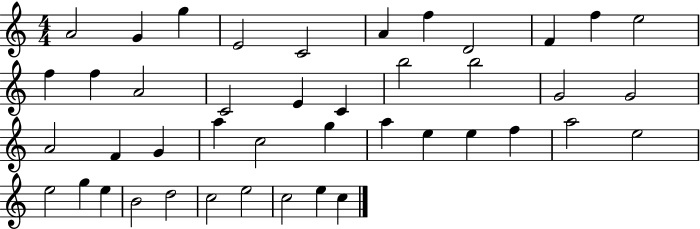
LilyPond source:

{
  \clef treble
  \numericTimeSignature
  \time 4/4
  \key c \major
  a'2 g'4 g''4 | e'2 c'2 | a'4 f''4 d'2 | f'4 f''4 e''2 | \break f''4 f''4 a'2 | c'2 e'4 c'4 | b''2 b''2 | g'2 g'2 | \break a'2 f'4 g'4 | a''4 c''2 g''4 | a''4 e''4 e''4 f''4 | a''2 e''2 | \break e''2 g''4 e''4 | b'2 d''2 | c''2 e''2 | c''2 e''4 c''4 | \break \bar "|."
}